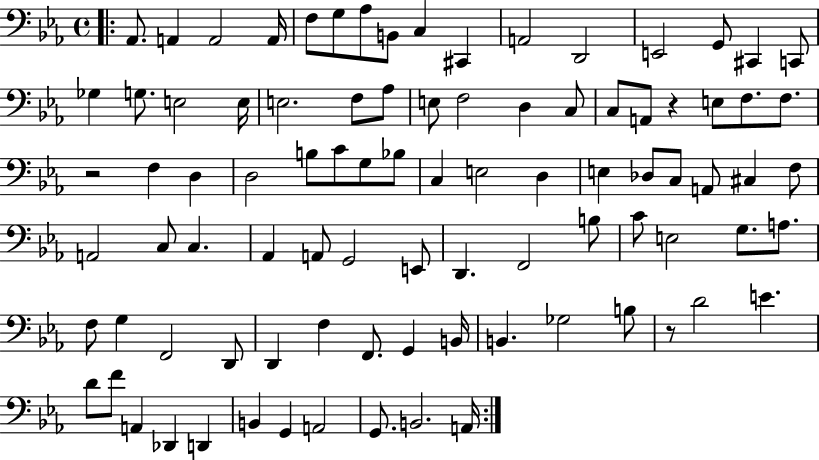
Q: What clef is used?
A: bass